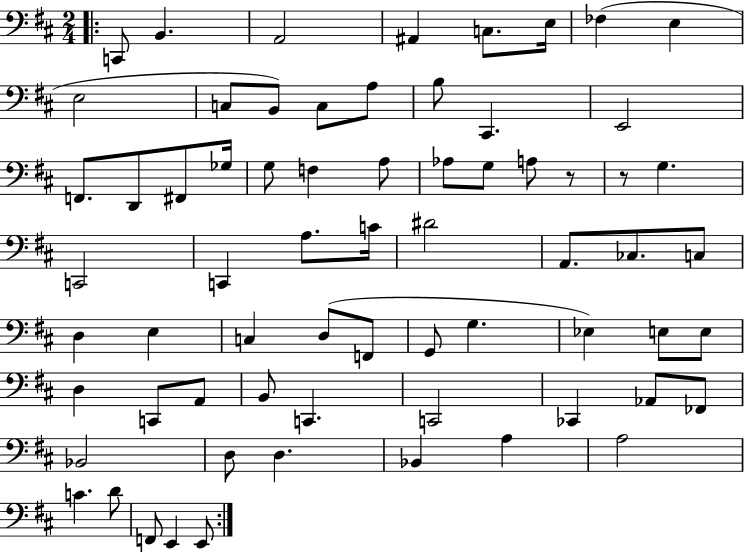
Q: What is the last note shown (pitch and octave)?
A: E2